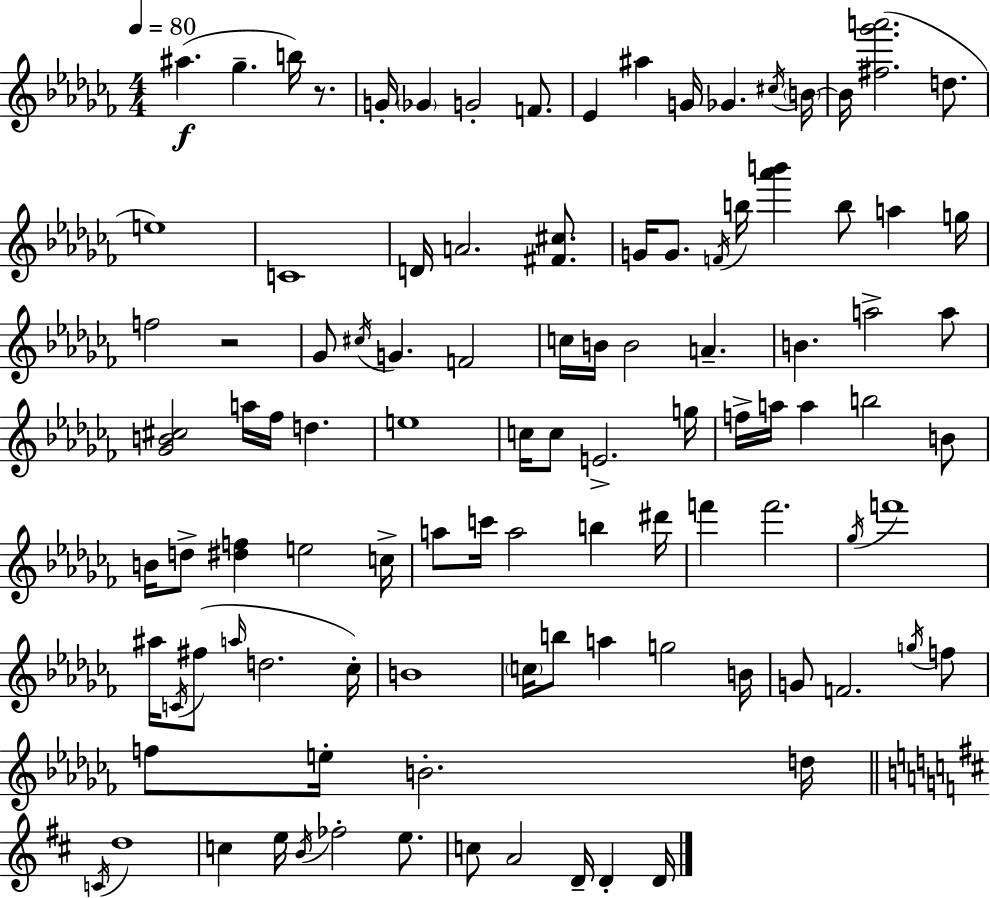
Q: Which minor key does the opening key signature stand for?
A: Ab minor